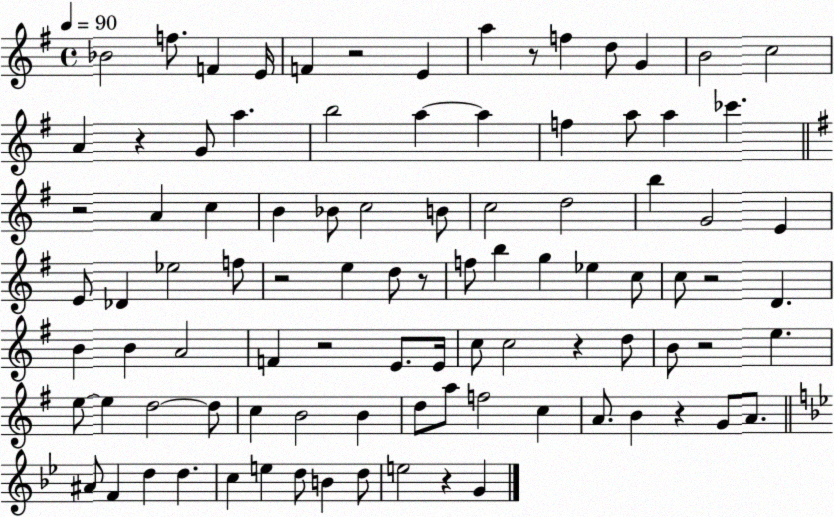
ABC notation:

X:1
T:
M:C
L:1/8
Q:1/4=90
K:G
_B4 =f3/2 =F2 E/2 | =F2 z4 E2 | a2 z =f2 d G2 | B4 c4 |
A2 z2 G a3 | b4 a2- a2 | =f2 a a2 _c'3 ||
K:Em
z4 A2 c2 | B2 _B c4 =B | c4 d4 | b2 G4 E2 |
E _D2 _e4 =f | z4 e2 d z | =f b2 g2 _e2 c | c z4 D3 |
B2 B2 A4 | =F2 z4 E3/2 E/2 | c c4 z2 d | B z4 e3 |
e- e2 d4- d | c2 B4 B2 | d a =f4 c2 | A3/2 B2 z2 G A3/2 ||
K:Bb
^A F2 d2 d3 | c2 =e2 d =B2 d | =e4 z2 G2 |]